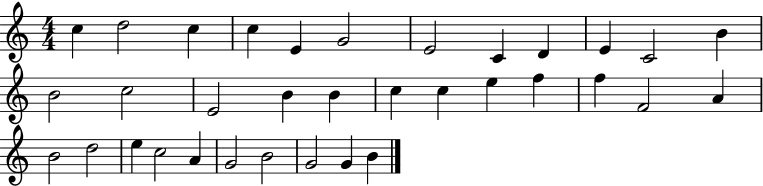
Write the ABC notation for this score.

X:1
T:
M:4/4
L:1/8
K:C
c2 d4 c2 | c2 E2 G4 | E4 C2 D2 | E2 C4 B2 |
B4 c4 | E4 B2 B2 | c2 c2 e2 f2 | f2 F4 A2 |
B4 d4 | e2 c4 A2 | G4 B4 | G4 G2 B2 |]